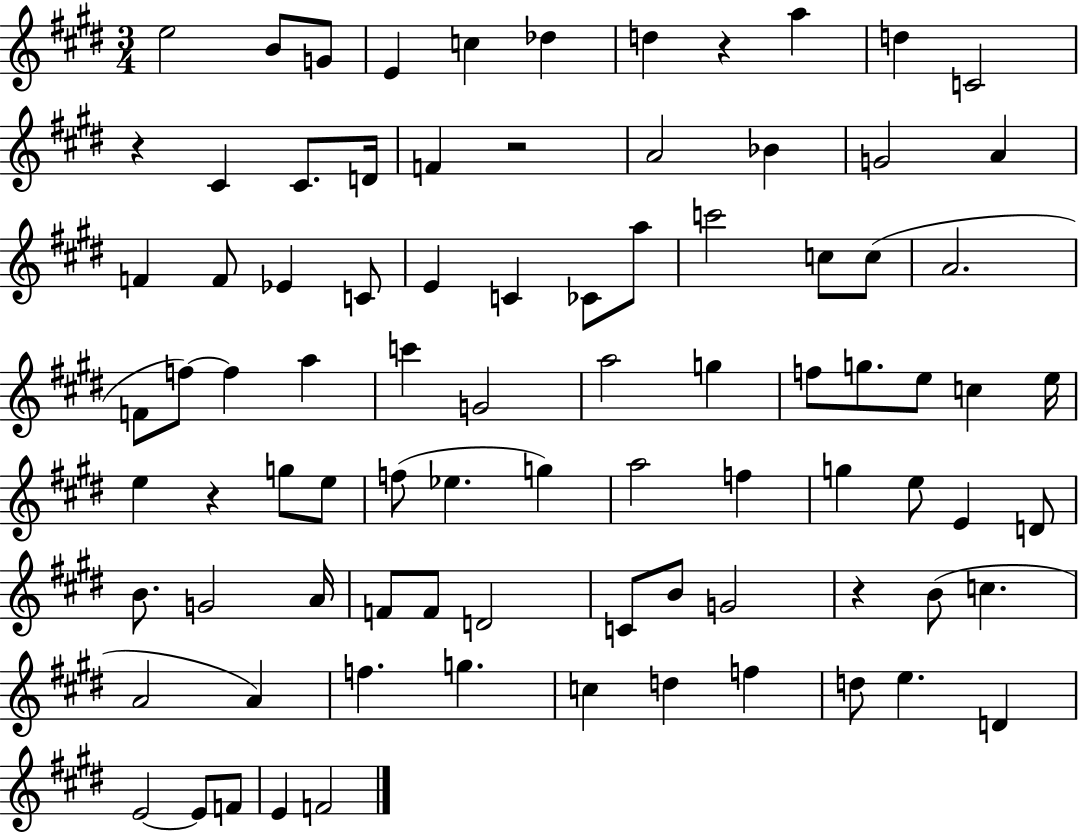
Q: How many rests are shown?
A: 5